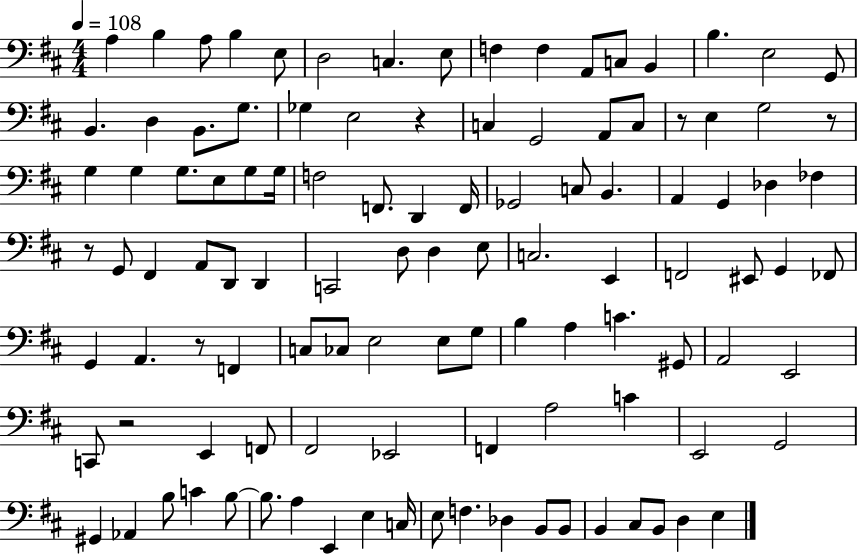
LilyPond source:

{
  \clef bass
  \numericTimeSignature
  \time 4/4
  \key d \major
  \tempo 4 = 108
  a4 b4 a8 b4 e8 | d2 c4. e8 | f4 f4 a,8 c8 b,4 | b4. e2 g,8 | \break b,4. d4 b,8. g8. | ges4 e2 r4 | c4 g,2 a,8 c8 | r8 e4 g2 r8 | \break g4 g4 g8. e8 g8 g16 | f2 f,8. d,4 f,16 | ges,2 c8 b,4. | a,4 g,4 des4 fes4 | \break r8 g,8 fis,4 a,8 d,8 d,4 | c,2 d8 d4 e8 | c2. e,4 | f,2 eis,8 g,4 fes,8 | \break g,4 a,4. r8 f,4 | c8 ces8 e2 e8 g8 | b4 a4 c'4. gis,8 | a,2 e,2 | \break c,8 r2 e,4 f,8 | fis,2 ees,2 | f,4 a2 c'4 | e,2 g,2 | \break gis,4 aes,4 b8 c'4 b8~ | b8. a4 e,4 e4 c16 | e8 f4. des4 b,8 b,8 | b,4 cis8 b,8 d4 e4 | \break \bar "|."
}